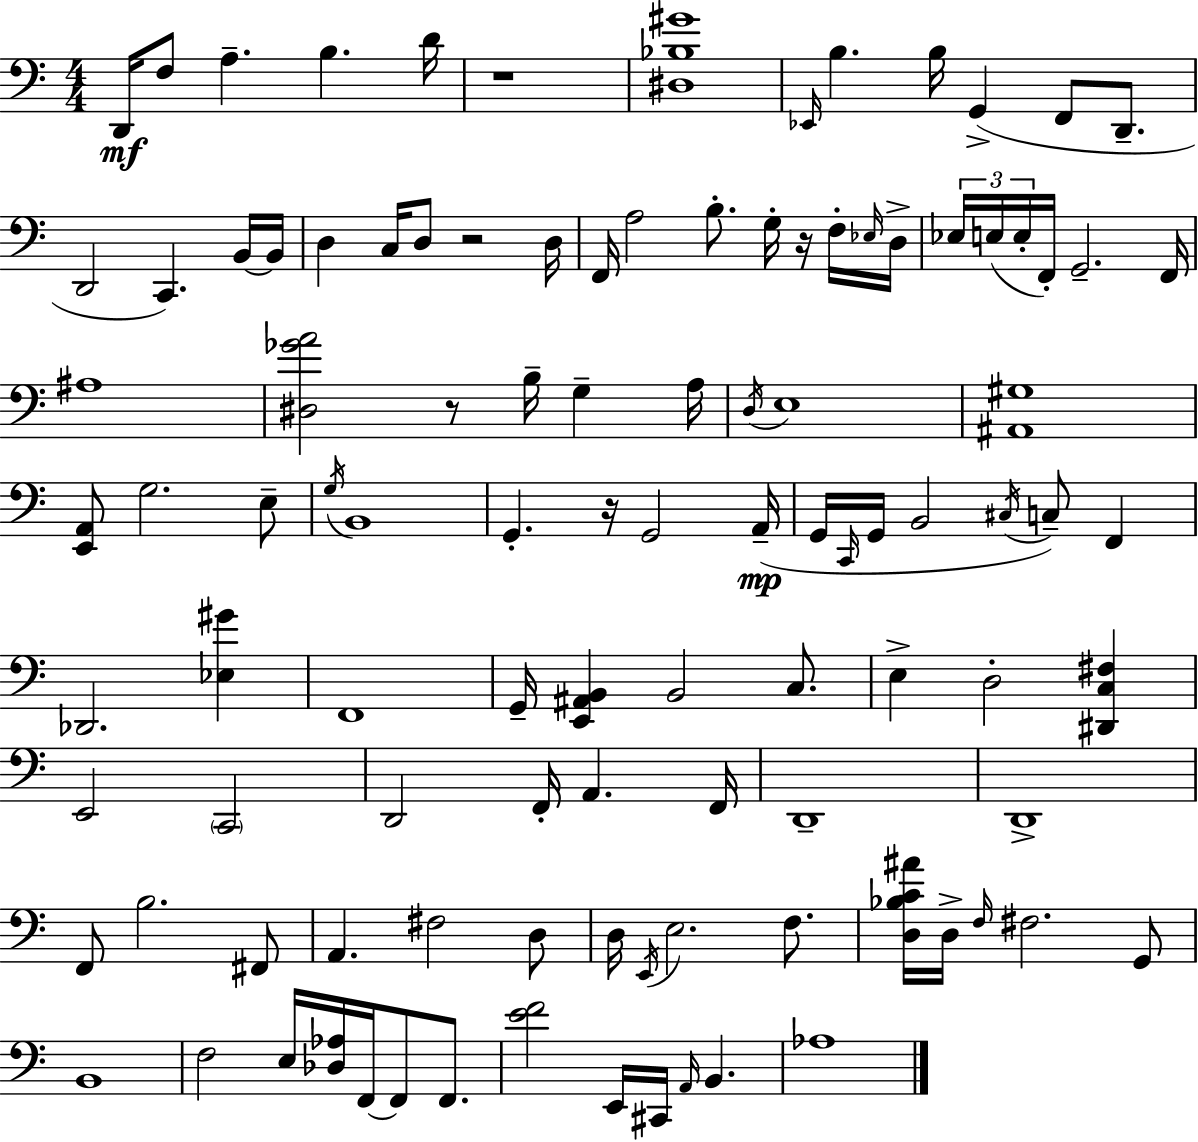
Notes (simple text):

D2/s F3/e A3/q. B3/q. D4/s R/w [D#3,Bb3,G#4]/w {Eb2/s} B3/q. B3/s G2/q F2/e D2/e. D2/h C2/q. B2/s B2/s D3/q C3/s D3/e R/h D3/s F2/s A3/h B3/e. G3/s R/s F3/s {Eb3/s} D3/s 3(Eb3/s E3/s E3/s) F2/s G2/h. F2/s A#3/w [D#3,Gb4,A4]/h R/e B3/s G3/q A3/s {D3/s} E3/w [A#2,G#3]/w [E2,A2]/e G3/h. E3/e {G3/s} B2/w G2/q. R/s G2/h A2/s G2/s {C2/s} G2/s B2/h {C#3/s} C3/e F2/q Db2/h. [Eb3,G#4]/q F2/w G2/s [E2,A#2,B2]/q B2/h C3/e. E3/q D3/h [D#2,C3,F#3]/q E2/h C2/h D2/h F2/s A2/q. F2/s D2/w D2/w F2/e B3/h. F#2/e A2/q. F#3/h D3/e D3/s {E2/s} E3/h. F3/e. [D3,Bb3,C4,A#4]/s D3/s {F3/s} F#3/h. G2/e B2/w F3/h E3/s [Db3,Ab3]/s F2/s F2/e F2/e. [E4,F4]/h E2/s C#2/s {A2/s} B2/q. Ab3/w